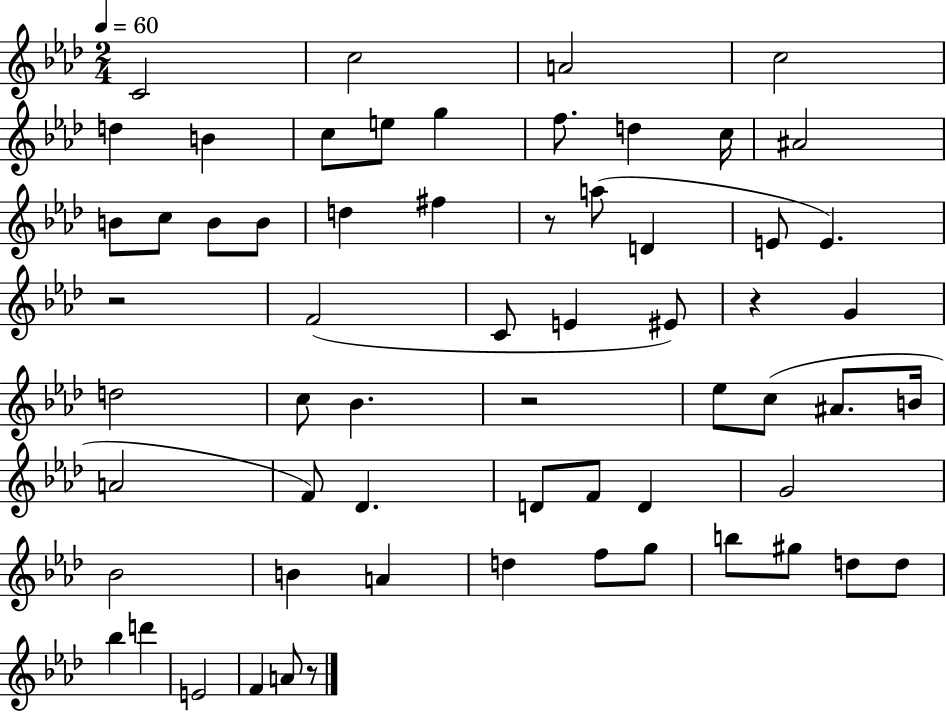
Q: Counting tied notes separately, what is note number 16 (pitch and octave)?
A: B4